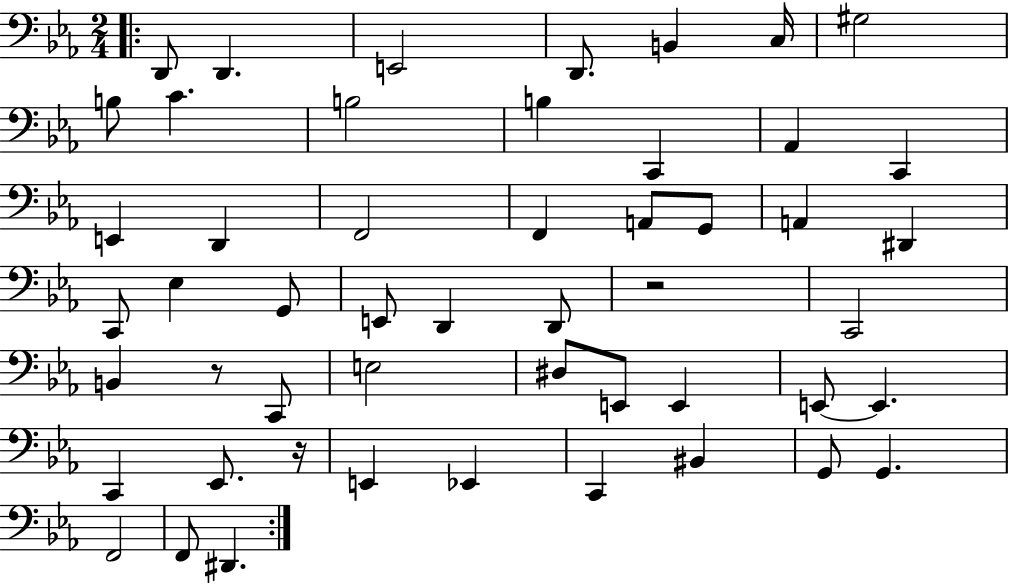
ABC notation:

X:1
T:
M:2/4
L:1/8
K:Eb clef=bass
|: D,, D,,3 | =E,,4 | D,,3/2 =B,,2 C,/2 | ^G,4 |
=B, C3 | =B,4 | =B,2 C,,2 | A,,2 C,,2 |
=E,,2 D,,2 | F,,4 | F,,2 =A,, G,, | =A,,2 ^D,,2 |
C,, E,2 G,, | =E,, D,,2 D,, | z4 | C,,4 |
=B,,2 z C,, | =E,4 | ^D, =E,, =E,,2 | =E,,- =E,,3 |
C,,2 E,,3/2 z/2 | =E,,2 _E,,2 | C,,2 ^B,,2 | G,, G,,3 |
F,,4 | F,, ^D,,3 :|